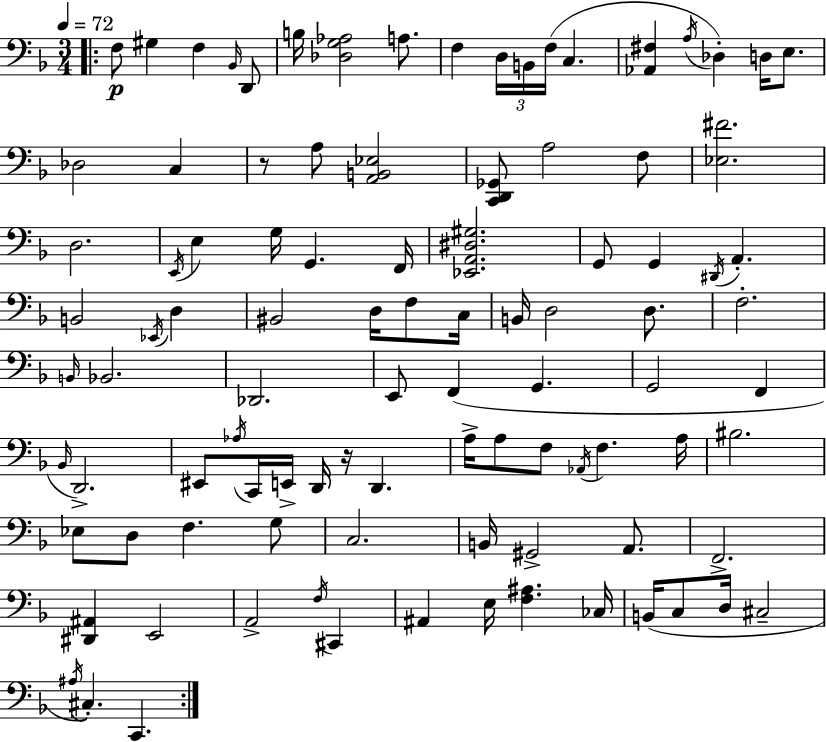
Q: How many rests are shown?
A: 2